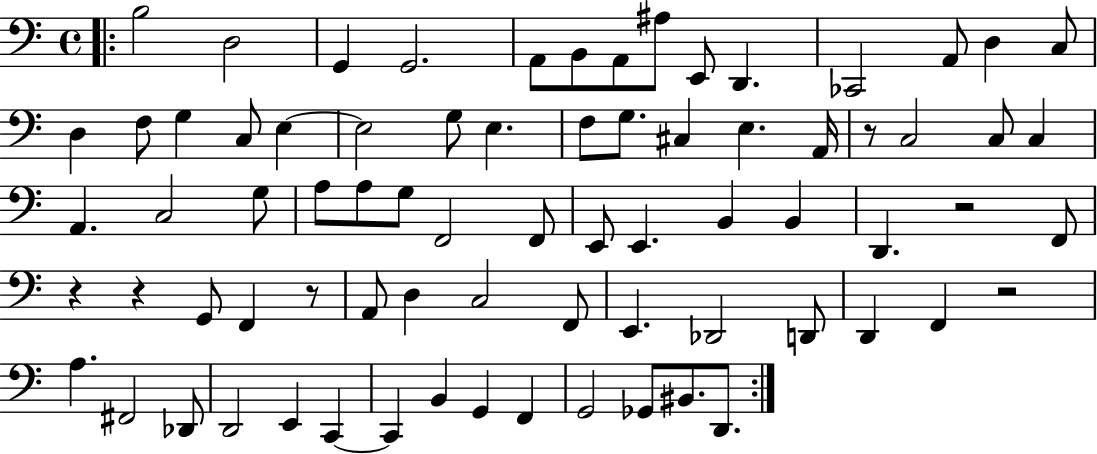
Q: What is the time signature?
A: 4/4